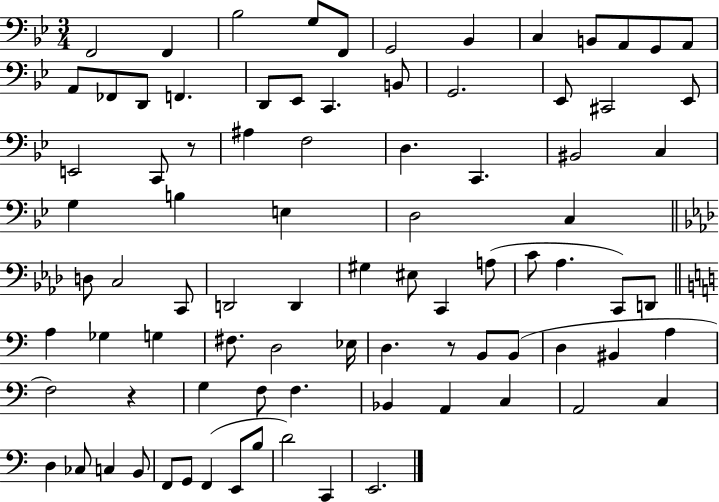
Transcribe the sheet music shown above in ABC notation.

X:1
T:
M:3/4
L:1/8
K:Bb clef=bass
F,,4 F,,2 | B,4 G, F,, | G,,4 B,,2 | C,2 =B,, A,, G,, A,, |
A,, _F,, D,, =F,,3 | D,, E,, C,,3 =B,, | G,,6 | E,, ^C,,4 E,, |
=E,,4 C,, z | ^A,2 F,4 | D,3 C,,3 | ^B,,4 C,2 |
G,2 =B,2 =E,2 | D,4 C,2 ||
K:Ab clef=bass
=D, C,4 C,, | =D,,4 =D,,2 | ^G,2 ^E, C,,2 (=A, | C A,3 C,,) =D,, ||
K:C clef=bass
A,2 _G,2 =G,2 | ^F,3/2 D,4 _E,/2 | D,3 z B,, (B,, | D,2 ^B,,2 A,2 |
F,4) z2 | G,2 F, F,3 | _B,,2 A,,2 C,2 | A,,4 C,2 |
D,2 _C, =C,2 B,, | F,, G,, (F,,2 E,, B, | D4) C,,2 | E,,6 |]